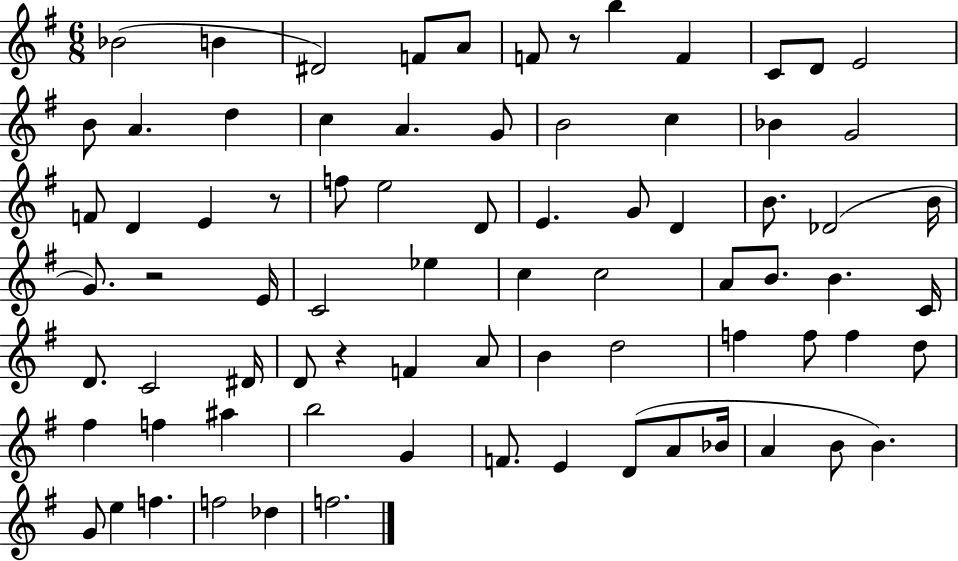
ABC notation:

X:1
T:
M:6/8
L:1/8
K:G
(_B4 =B2 | ^D4) =F A | =F z b2 =F2 | C D E4 |
B A3 d2 | c2 A3 G | B4 c2 | _B2 G4 |
=F D2 E2 z | =f e4 D | E3 G D2 | B3/2 (_D4 B/2 |
G3/2) z4 E/2 | C4 _e2 | c2 c4 | A B3/2 B3 C/2 |
D3/2 C4 ^D/2 | D z2 =F2 A | B2 d4 | =f2 =f =f2 d |
f2 =f2 ^a2 | b4 G2 | =F3/2 E2 (D A _B/2 | A2 B B3) |
G e2 =f3 | =f4 _d2 | =f6 |]